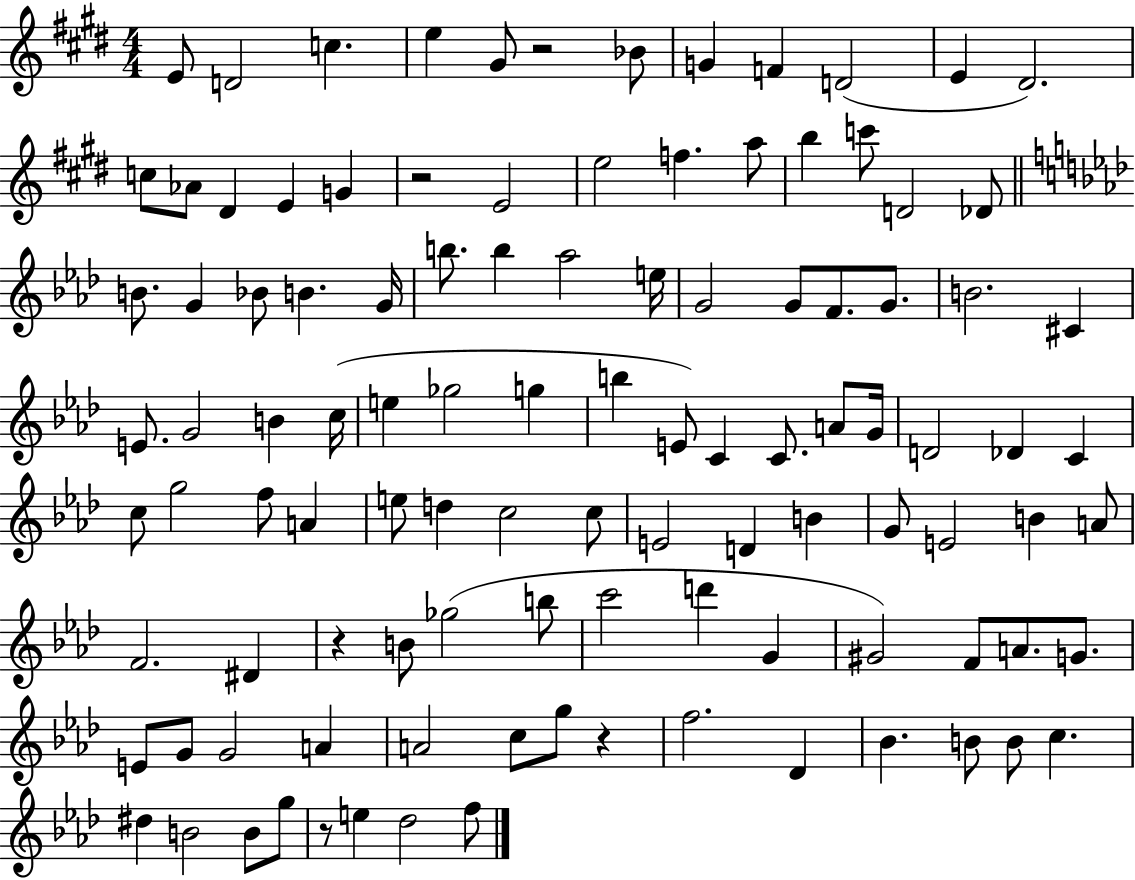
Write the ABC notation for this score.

X:1
T:
M:4/4
L:1/8
K:E
E =D4 =c3 | e2 G z4 _B | =G2 =F2 (=D4 | E2 D6) |
=c _A D2 E2 =G2 | z4 E4 | e4 =f3 a | b2 =c' =D4 _D ||
K:Fm
=B3/2 G2 _B =B3 G/2 | =b3/2 =b2 a4 =e/2 | G4 G F3/2 G3/2 | =B6 ^C2 |
=E3/2 G4 =B2 (c/2 | =e2 _g4 =g2 | =b2 =E) C2 C3/2 =A G/2 | =D4 _D2 C2 |
c g4 f =A2 | =e =d2 c4 c | =E4 =D2 =B2 | G =E4 =B2 =A |
F6 ^D2 | z2 =B (_g4 =b | c'4 =d'2 G2 | ^G4) F =A3/2 =G3/2 |
=E G G4 =A2 | =A4 c g z2 | f6 D2 | B3 =B =B c3 |
^d2 =B4 =B g | z =e2 d4 f |]